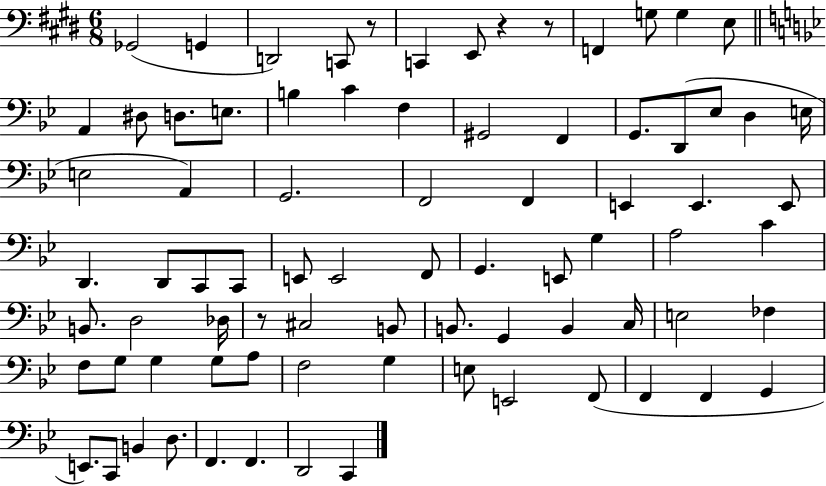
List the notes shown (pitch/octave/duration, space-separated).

Gb2/h G2/q D2/h C2/e R/e C2/q E2/e R/q R/e F2/q G3/e G3/q E3/e A2/q D#3/e D3/e. E3/e. B3/q C4/q F3/q G#2/h F2/q G2/e. D2/e Eb3/e D3/q E3/s E3/h A2/q G2/h. F2/h F2/q E2/q E2/q. E2/e D2/q. D2/e C2/e C2/e E2/e E2/h F2/e G2/q. E2/e G3/q A3/h C4/q B2/e. D3/h Db3/s R/e C#3/h B2/e B2/e. G2/q B2/q C3/s E3/h Fb3/q F3/e G3/e G3/q G3/e A3/e F3/h G3/q E3/e E2/h F2/e F2/q F2/q G2/q E2/e. C2/e B2/q D3/e. F2/q. F2/q. D2/h C2/q